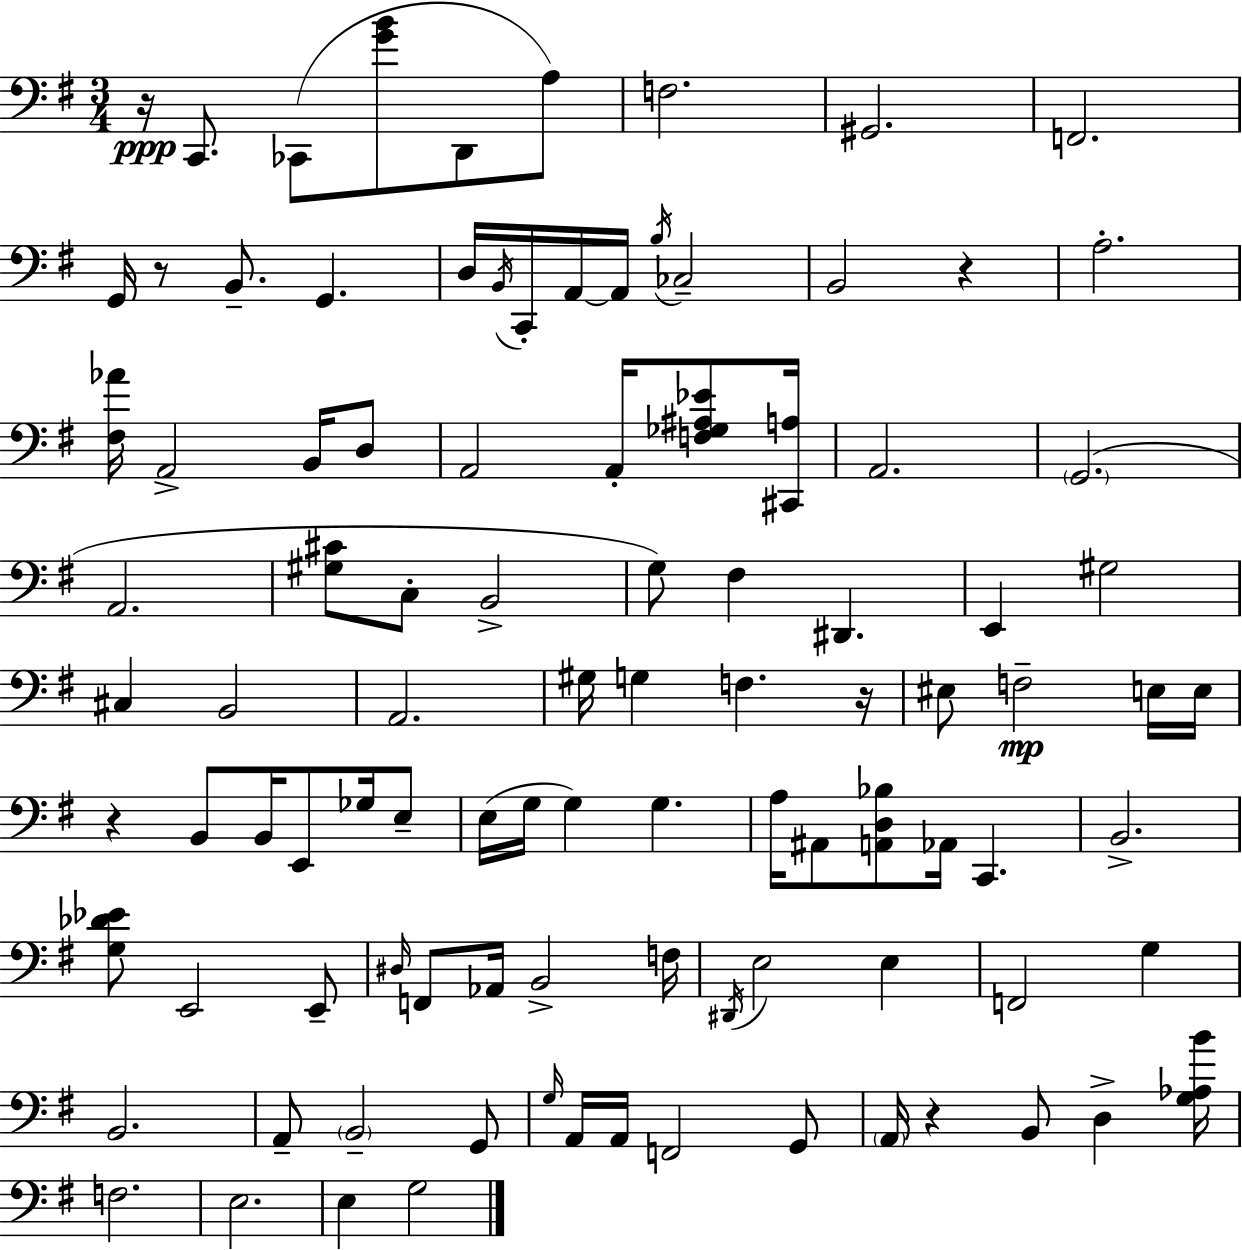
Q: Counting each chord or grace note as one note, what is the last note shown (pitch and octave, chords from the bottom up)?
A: G3